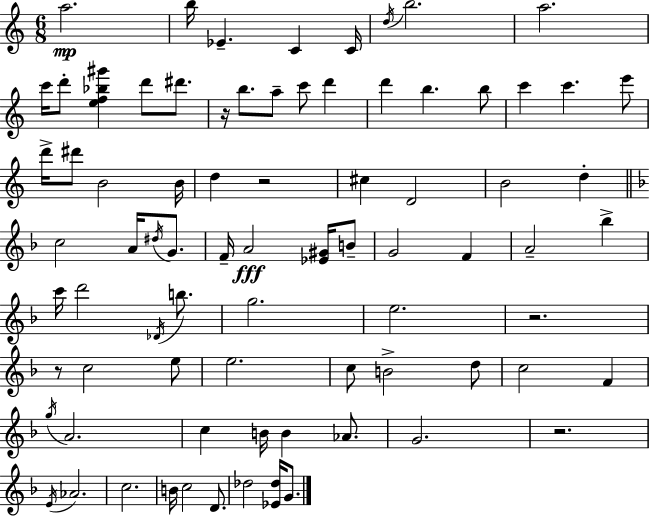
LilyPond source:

{
  \clef treble
  \numericTimeSignature
  \time 6/8
  \key c \major
  a''2.\mp | b''16 ees'4.-- c'4 c'16 | \acciaccatura { d''16 } b''2. | a''2. | \break c'''16 d'''8-. <e'' f'' bes'' gis'''>4 d'''8 dis'''8. | r16 b''8. a''8-- c'''8 d'''4 | d'''4 b''4. b''8 | c'''4 c'''4. e'''8 | \break d'''16-> dis'''8 b'2 b'16 | d''4 r2 | cis''4 d'2 | b'2 d''4-. | \break \bar "||" \break \key d \minor c''2 a'16 \acciaccatura { dis''16 } g'8. | f'16-- a'2\fff <ees' gis'>16 b'8-- | g'2 f'4 | a'2-- bes''4-> | \break c'''16 d'''2 \acciaccatura { des'16 } b''8. | g''2. | e''2. | r2. | \break r8 c''2 e''8 | e''2. | c''8 b'2-> d''8 | c''2 f'4 | \break \acciaccatura { g''16 } a'2. | c''4 b'16 b'4 aes'8. | g'2. | r2. | \break \acciaccatura { e'16 } aes'2. | c''2. | b'16 c''2 d'8. | des''2 <ees' des''>16 g'8. | \break \bar "|."
}